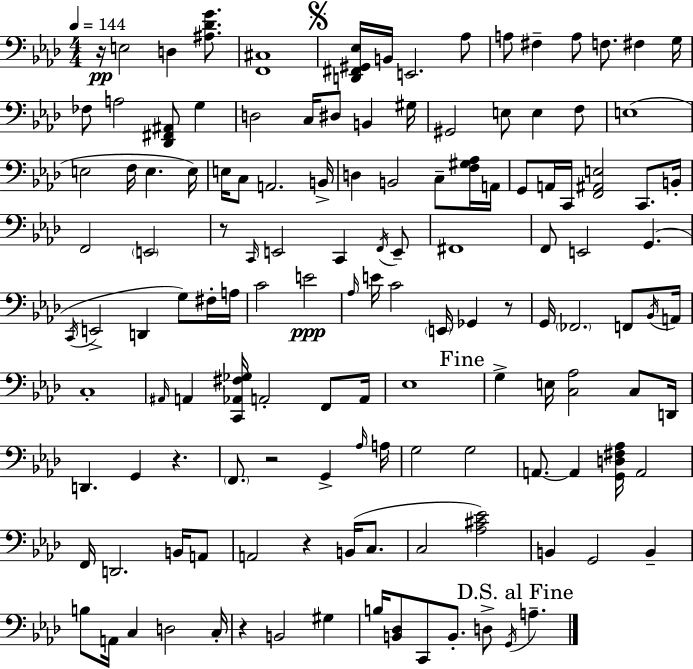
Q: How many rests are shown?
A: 7